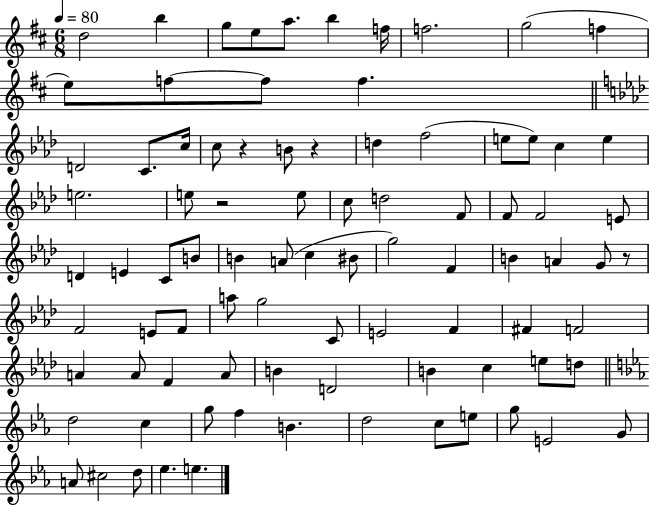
X:1
T:
M:6/8
L:1/8
Q:1/4=80
K:D
d4 b2 | g e a3/2 b2 =f/2 | =f6 | (g4 =f2 |
e) =f- =f =f3 ||
K:Ab
=D4 C3/2 c/2 | c z2 =B z2 | =d2 (f4 | =e =e) c2 =e2 |
=e6 | =e z4 =e | c =d4 F | F F4 =E |
=D2 =E2 C =B | =B2 (=A c2 ^B | g4) F2 | =B2 =A2 G z |
F4 =E F | =a g4 C | =E4 F2 | ^F2 =F4 |
=A2 =A F2 =A | =B2 =D4 | =B2 c2 =e =d ||
K:Cm
d4 c2 | g f2 =B3 | d4 c =e | g =E4 G |
=A ^c4 d | e3 =e3 |]